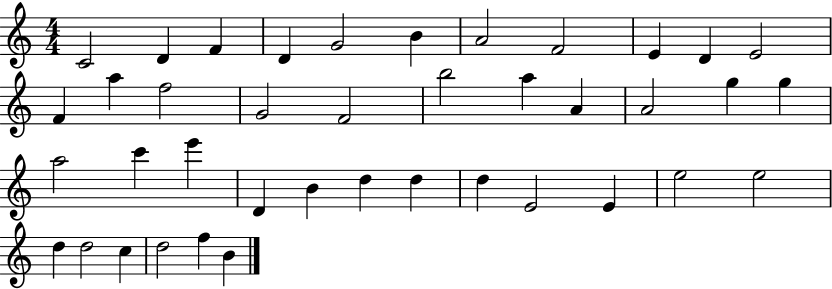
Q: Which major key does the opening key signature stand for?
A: C major